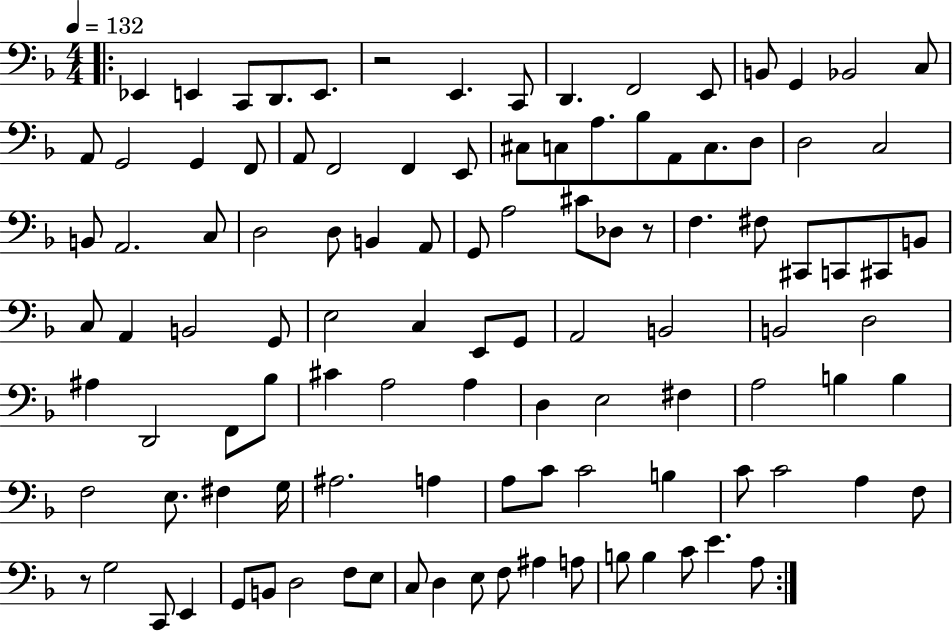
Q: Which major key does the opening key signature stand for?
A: F major